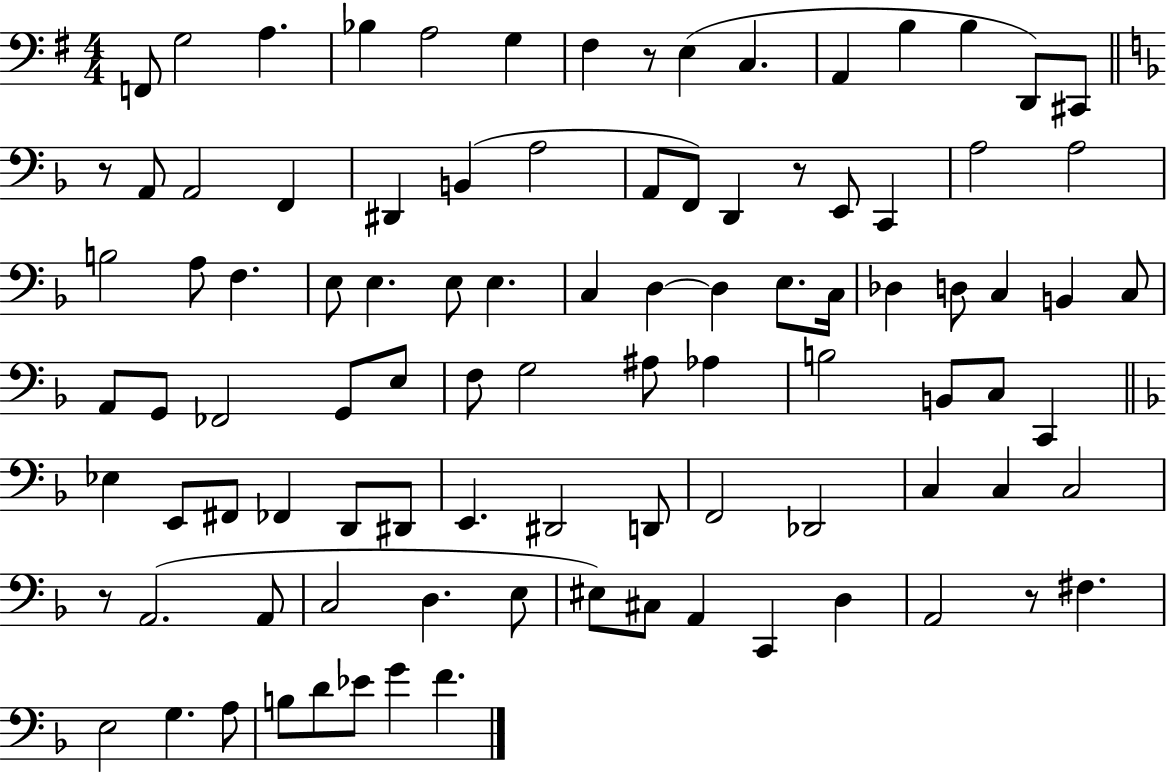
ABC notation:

X:1
T:
M:4/4
L:1/8
K:G clef=bass
=F,, G,4 A,3 | _B,2 A,4 G,2 | F,2 z (E,2 C,3 | A,,2 B,2 B,2 D,,) ^C,, ||
K:Dm clef=bass
z A,, A,,4 F,,2 | ^D,,2 (=B,,2 A,4 | A,, F,,) D,,2 z E,, C,,2 | A,4 A,4 |
=B,4 A, F,3 | E, E,3 E, E,3 | C,2 D,2- D,2 E,3/2 C,/2 | _D,2 =D, C,2 =B,,2 C, |
A,, G,, _F,,4 G,, E, | F, G,4 ^A, _A,2 | =B,4 =B,, C, C,,2 ||
K:F clef=bass
_E,2 =E,, ^F,, _F,,2 D,, ^D,, | E,,3 ^D,,4 =D,, | F,,4 _D,,4 | C,2 C,2 C,4 |
z (A,,6 A,, | C,4 D,3 E, | ^E,) ^C, A,,2 =C,,2 D,2 | A,,4 z ^F,3 |
E,4 G,3 A, | =B, D _E G2 F3 |]